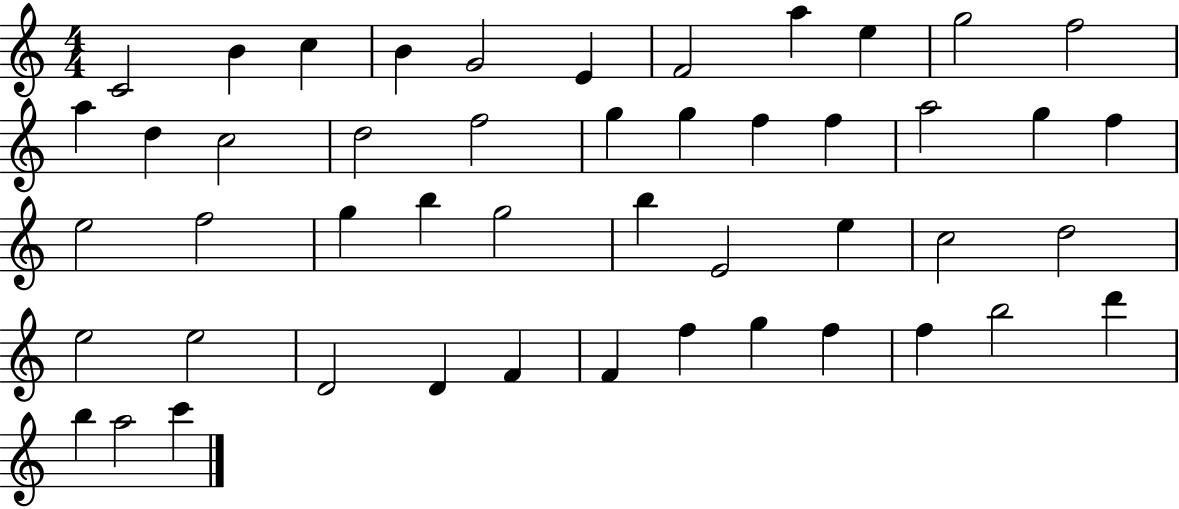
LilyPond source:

{
  \clef treble
  \numericTimeSignature
  \time 4/4
  \key c \major
  c'2 b'4 c''4 | b'4 g'2 e'4 | f'2 a''4 e''4 | g''2 f''2 | \break a''4 d''4 c''2 | d''2 f''2 | g''4 g''4 f''4 f''4 | a''2 g''4 f''4 | \break e''2 f''2 | g''4 b''4 g''2 | b''4 e'2 e''4 | c''2 d''2 | \break e''2 e''2 | d'2 d'4 f'4 | f'4 f''4 g''4 f''4 | f''4 b''2 d'''4 | \break b''4 a''2 c'''4 | \bar "|."
}